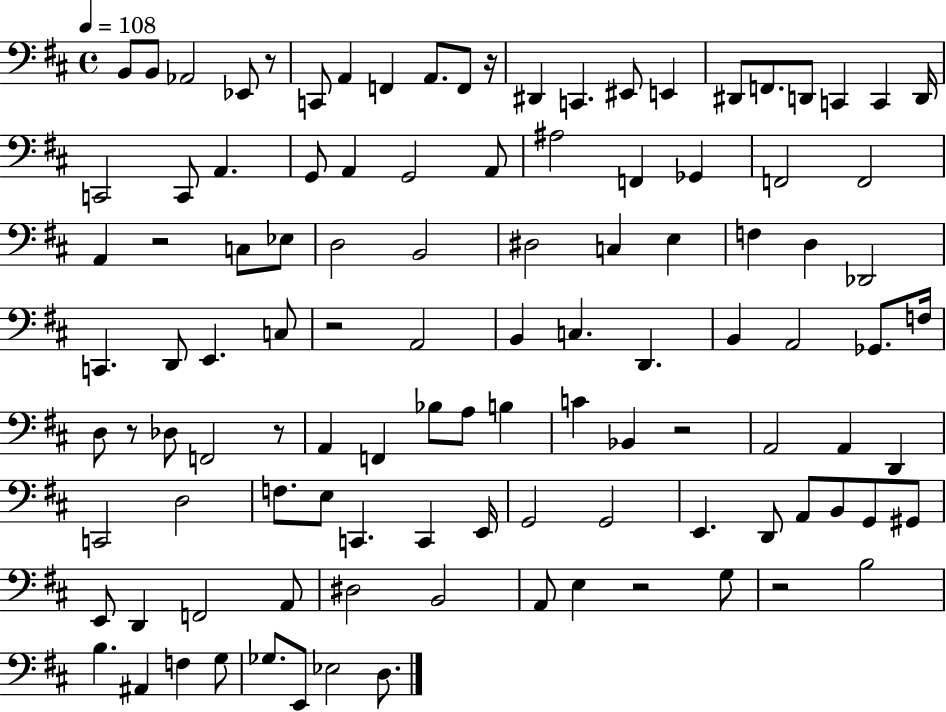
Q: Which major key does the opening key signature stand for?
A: D major